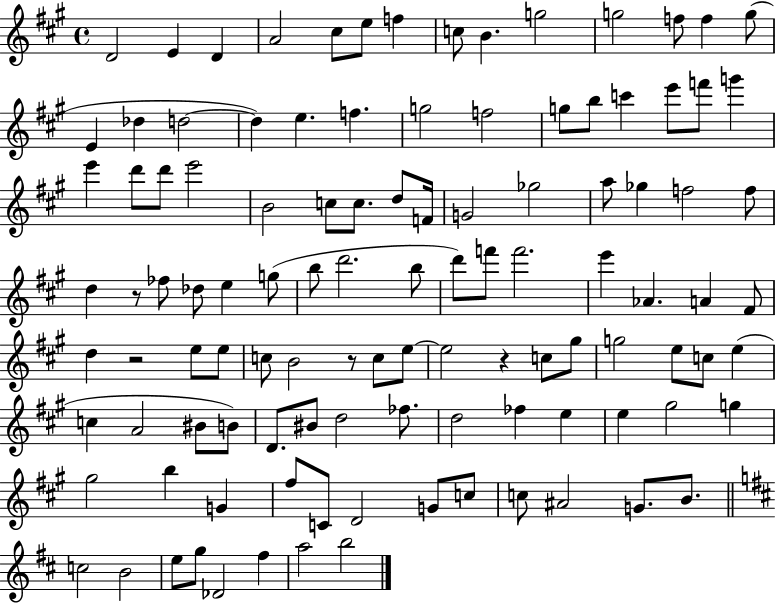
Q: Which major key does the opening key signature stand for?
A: A major